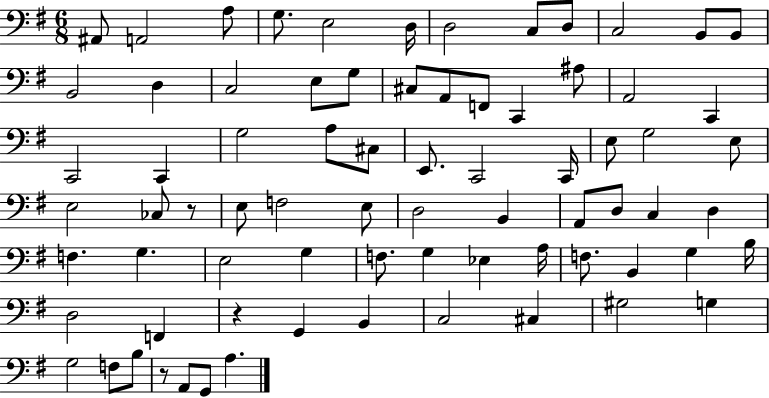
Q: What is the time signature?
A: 6/8